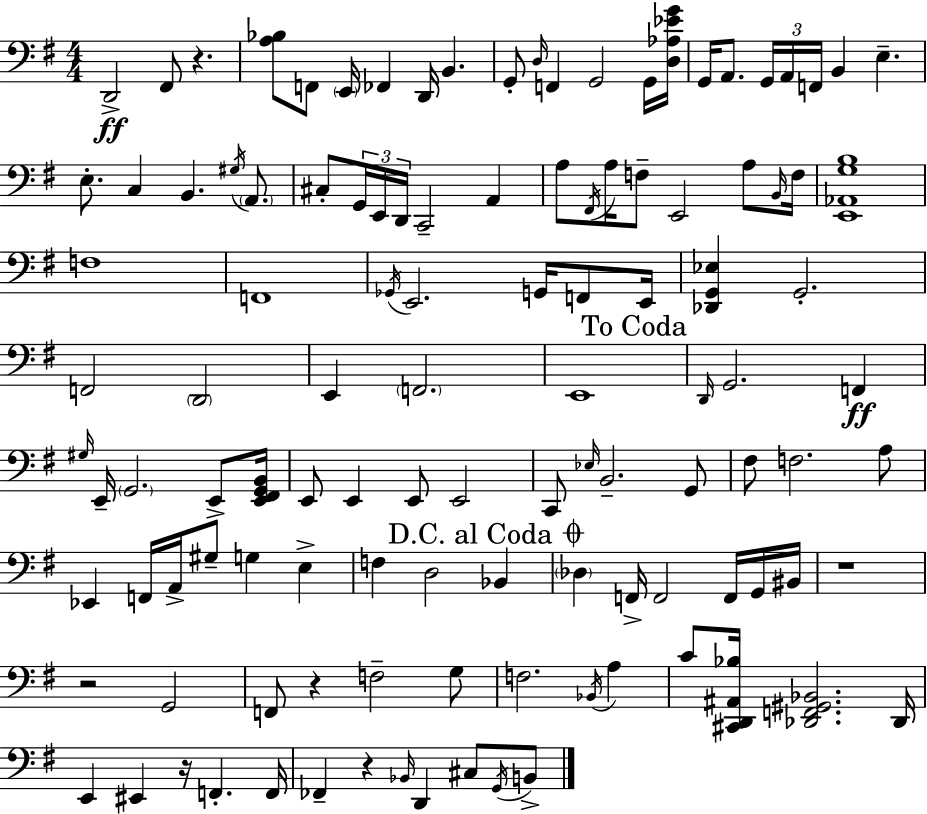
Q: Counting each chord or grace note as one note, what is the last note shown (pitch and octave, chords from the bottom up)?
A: B2